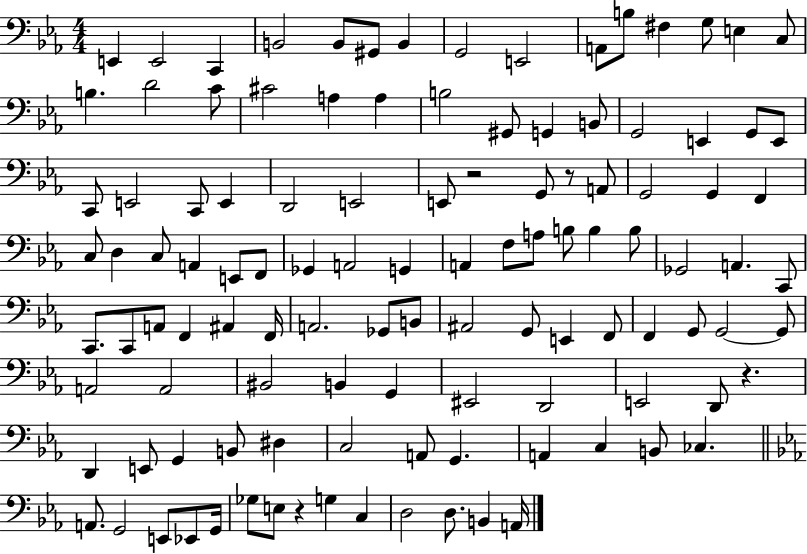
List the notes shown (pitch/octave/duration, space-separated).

E2/q E2/h C2/q B2/h B2/e G#2/e B2/q G2/h E2/h A2/e B3/e F#3/q G3/e E3/q C3/e B3/q. D4/h C4/e C#4/h A3/q A3/q B3/h G#2/e G2/q B2/e G2/h E2/q G2/e E2/e C2/e E2/h C2/e E2/q D2/h E2/h E2/e R/h G2/e R/e A2/e G2/h G2/q F2/q C3/e D3/q C3/e A2/q E2/e F2/e Gb2/q A2/h G2/q A2/q F3/e A3/e B3/e B3/q B3/e Gb2/h A2/q. C2/e C2/e. C2/e A2/e F2/q A#2/q F2/s A2/h. Gb2/e B2/e A#2/h G2/e E2/q F2/e F2/q G2/e G2/h G2/e A2/h A2/h B#2/h B2/q G2/q E#2/h D2/h E2/h D2/e R/q. D2/q E2/e G2/q B2/e D#3/q C3/h A2/e G2/q. A2/q C3/q B2/e Cb3/q. A2/e. G2/h E2/e Eb2/e G2/s Gb3/e E3/e R/q G3/q C3/q D3/h D3/e. B2/q A2/s